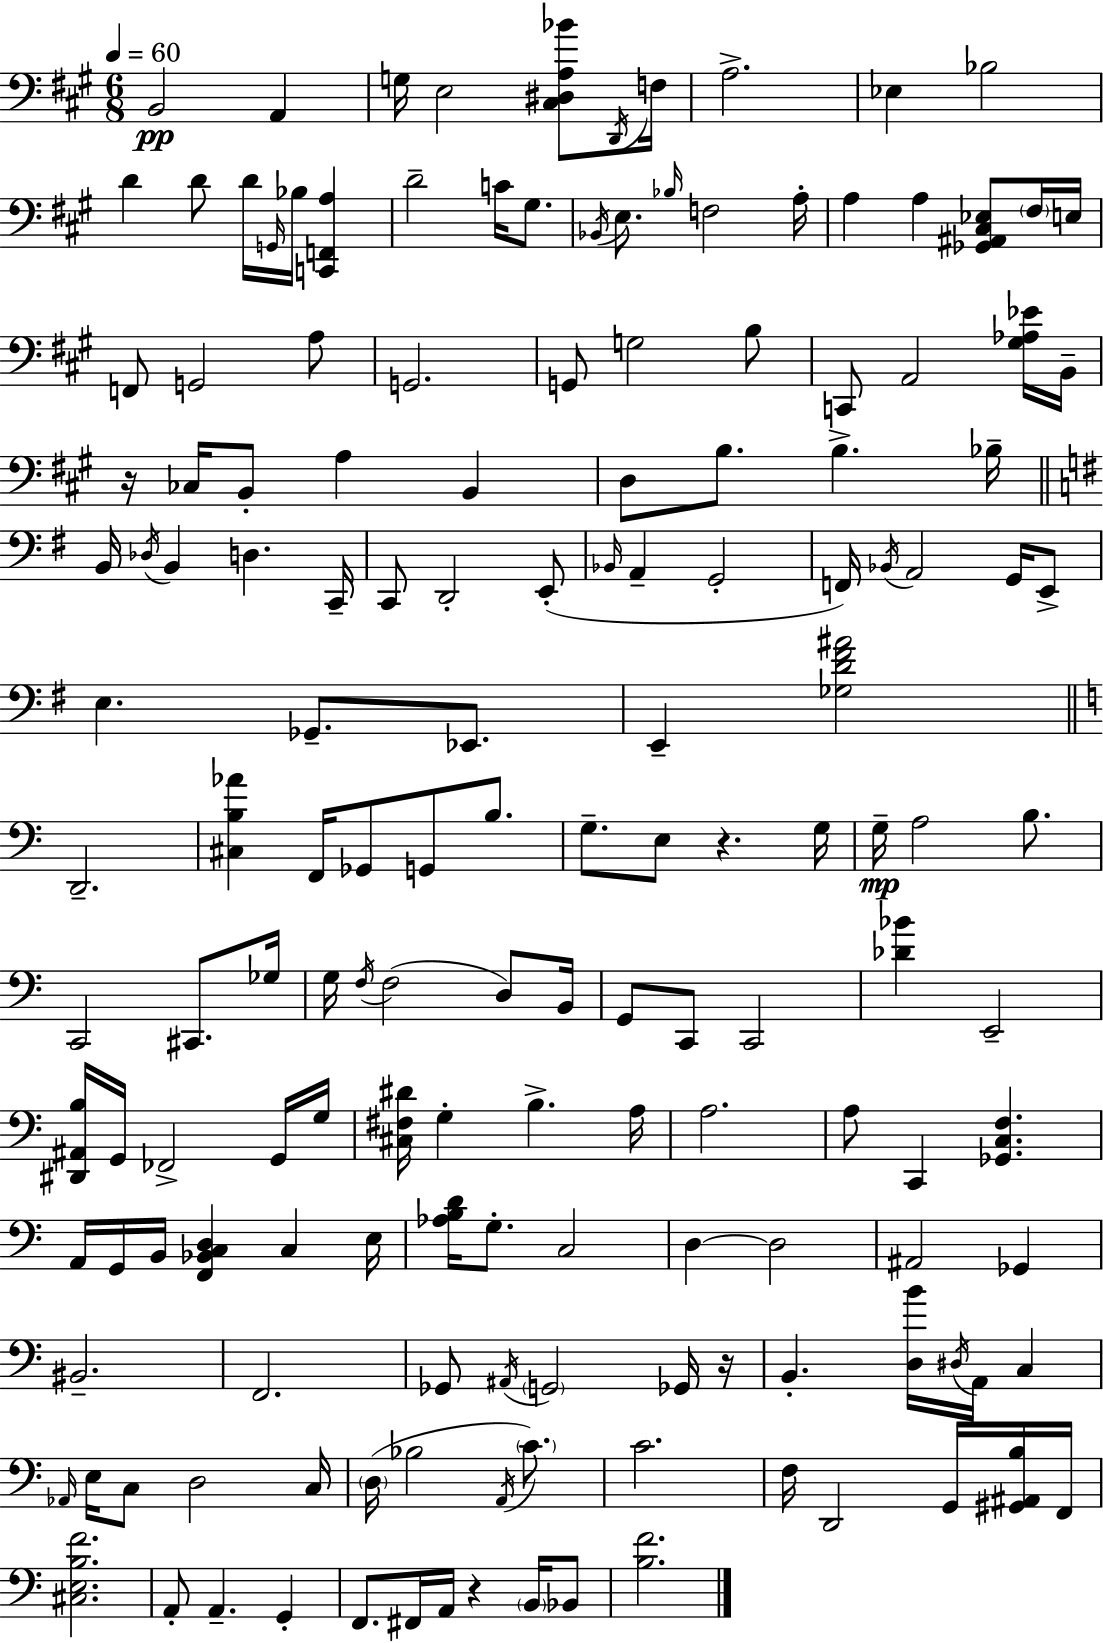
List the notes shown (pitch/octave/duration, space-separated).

B2/h A2/q G3/s E3/h [C#3,D#3,A3,Bb4]/e {D2/s} F3/s A3/h. Eb3/q Bb3/h D4/q D4/e D4/s {G2/s} Bb3/s [C2,F2,A3]/q D4/h C4/s G#3/e. {Bb2/s} E3/e. {Bb3/s} F3/h A3/s A3/q A3/q [Gb2,A#2,C#3,Eb3]/e F#3/s E3/s F2/e G2/h A3/e G2/h. G2/e G3/h B3/e C2/e A2/h [G#3,Ab3,Eb4]/s B2/s R/s Cb3/s B2/e A3/q B2/q D3/e B3/e. B3/q. Bb3/s B2/s {Db3/s} B2/q D3/q. C2/s C2/e D2/h E2/e {Bb2/s} A2/q G2/h F2/s {Bb2/s} A2/h G2/s E2/e E3/q. Gb2/e. Eb2/e. E2/q [Gb3,D4,F#4,A#4]/h D2/h. [C#3,B3,Ab4]/q F2/s Gb2/e G2/e B3/e. G3/e. E3/e R/q. G3/s G3/s A3/h B3/e. C2/h C#2/e. Gb3/s G3/s {F3/s} F3/h D3/e B2/s G2/e C2/e C2/h [Db4,Bb4]/q E2/h [D#2,A#2,B3]/s G2/s Fb2/h G2/s G3/s [C#3,F#3,D#4]/s G3/q B3/q. A3/s A3/h. A3/e C2/q [Gb2,C3,F3]/q. A2/s G2/s B2/s [F2,Bb2,C3,D3]/q C3/q E3/s [Ab3,B3,D4]/s G3/e. C3/h D3/q D3/h A#2/h Gb2/q B#2/h. F2/h. Gb2/e {A#2/s} G2/h Gb2/s R/s B2/q. [D3,B4]/s {D#3/s} A2/s C3/q {Ab2/s} E3/s C3/e D3/h C3/s D3/s Bb3/h {A2/s} C4/e. C4/h. F3/s D2/h G2/s [G#2,A#2,B3]/s F2/s [C#3,E3,B3,F4]/h. A2/e A2/q. G2/q F2/e. F#2/s A2/s R/q B2/s Bb2/e [B3,F4]/h.